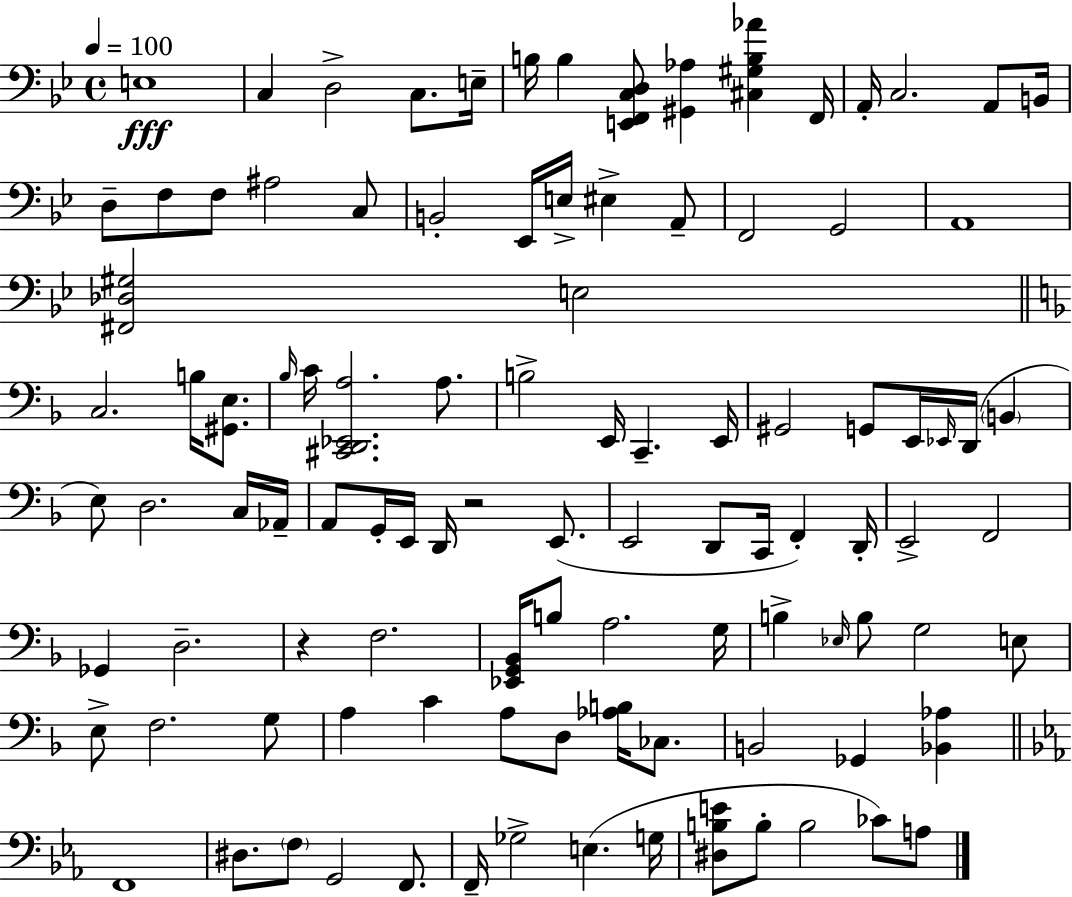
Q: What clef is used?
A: bass